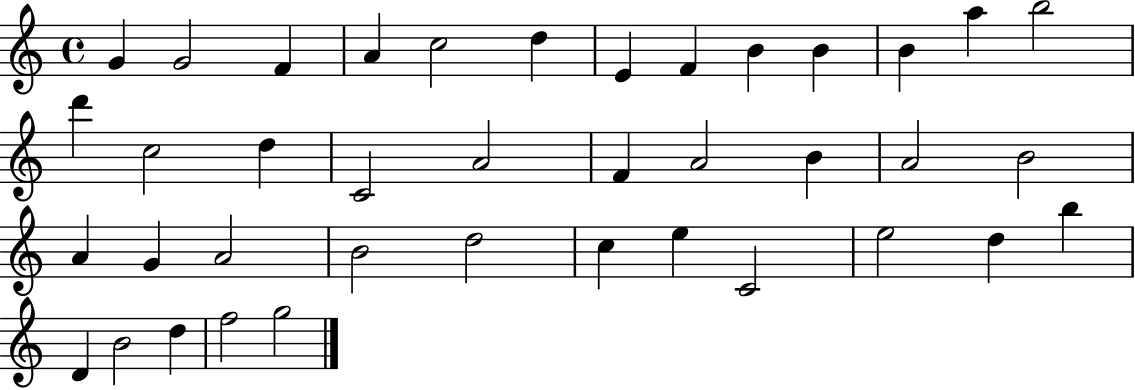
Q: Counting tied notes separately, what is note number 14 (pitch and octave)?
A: D6